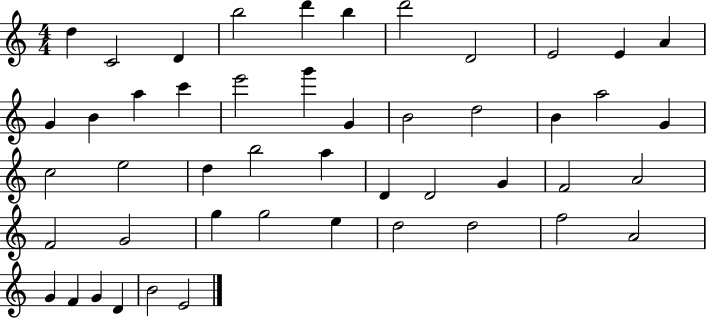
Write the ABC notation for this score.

X:1
T:
M:4/4
L:1/8
K:C
d2 C4 D2 | b4 d'2 b2 | d'4 D4 | E4 E2 A2 |
G2 B2 a2 c'2 | e'4 g'2 G2 | B4 d4 | B2 a4 G2 |
c4 e4 | d2 b4 a2 | D2 D4 G2 | F4 A4 |
F4 G4 | g2 g4 e2 | d4 d4 | f4 A4 |
G2 F2 G2 D2 | B4 E4 |]